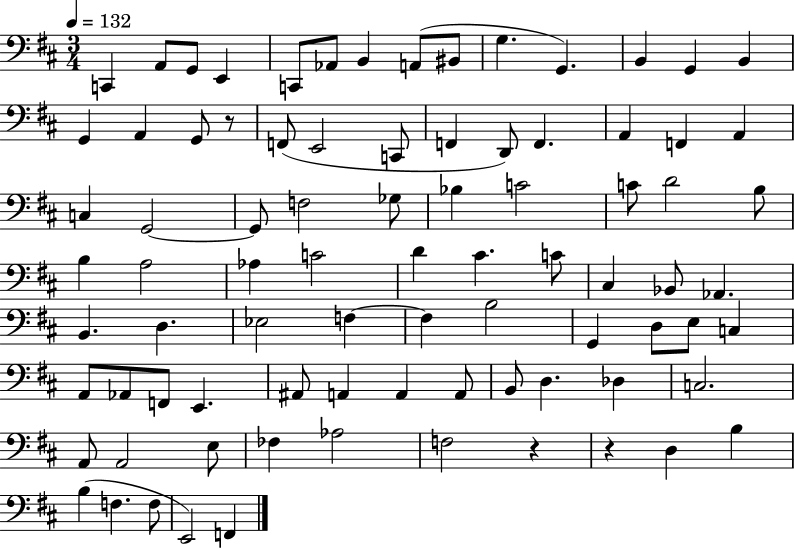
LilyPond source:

{
  \clef bass
  \numericTimeSignature
  \time 3/4
  \key d \major
  \tempo 4 = 132
  c,4 a,8 g,8 e,4 | c,8 aes,8 b,4 a,8( bis,8 | g4. g,4.) | b,4 g,4 b,4 | \break g,4 a,4 g,8 r8 | f,8( e,2 c,8 | f,4 d,8) f,4. | a,4 f,4 a,4 | \break c4 g,2~ | g,8 f2 ges8 | bes4 c'2 | c'8 d'2 b8 | \break b4 a2 | aes4 c'2 | d'4 cis'4. c'8 | cis4 bes,8 aes,4. | \break b,4. d4. | ees2 f4~ | f4 b2 | g,4 d8 e8 c4 | \break a,8 aes,8 f,8 e,4. | ais,8 a,4 a,4 a,8 | b,8 d4. des4 | c2. | \break a,8 a,2 e8 | fes4 aes2 | f2 r4 | r4 d4 b4 | \break b4( f4. f8 | e,2) f,4 | \bar "|."
}